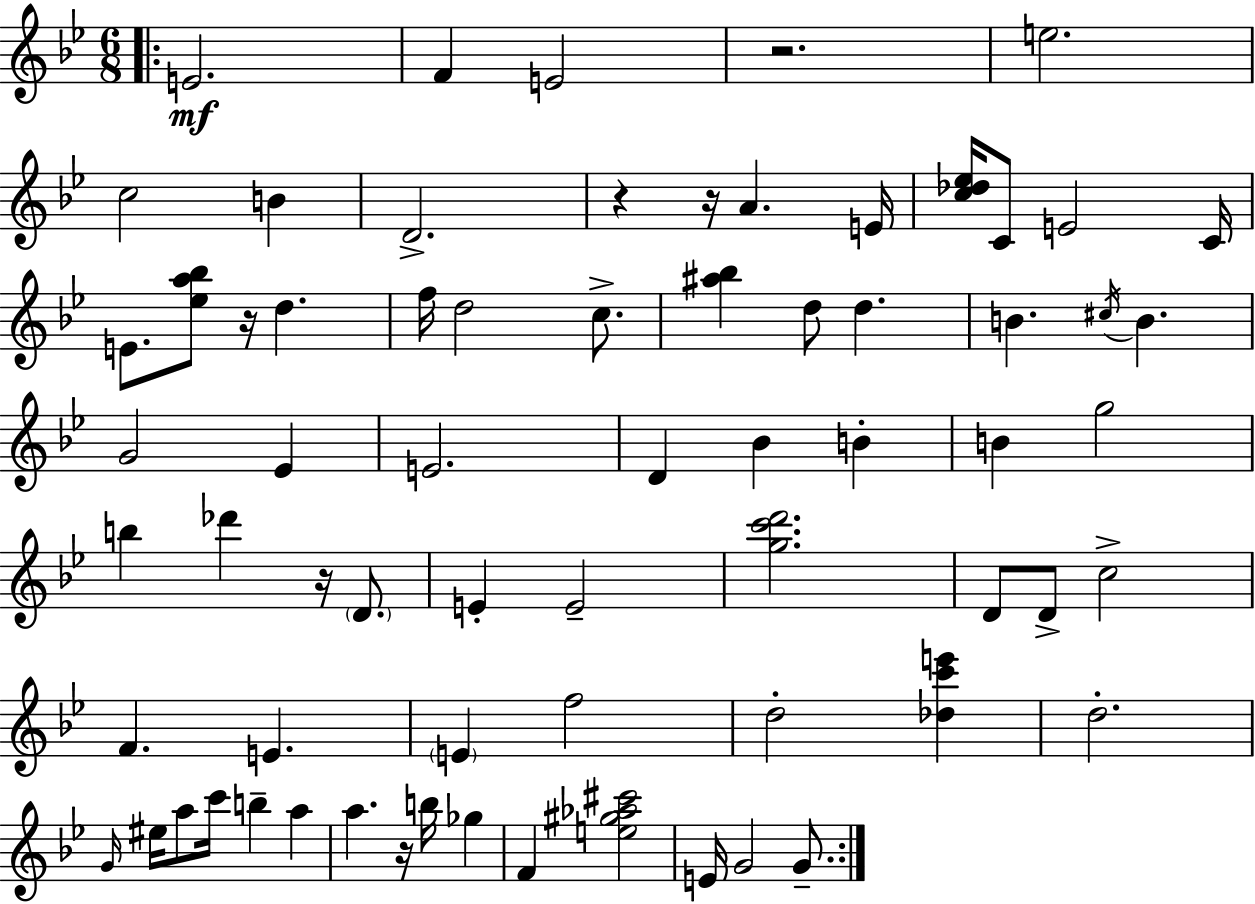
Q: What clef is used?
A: treble